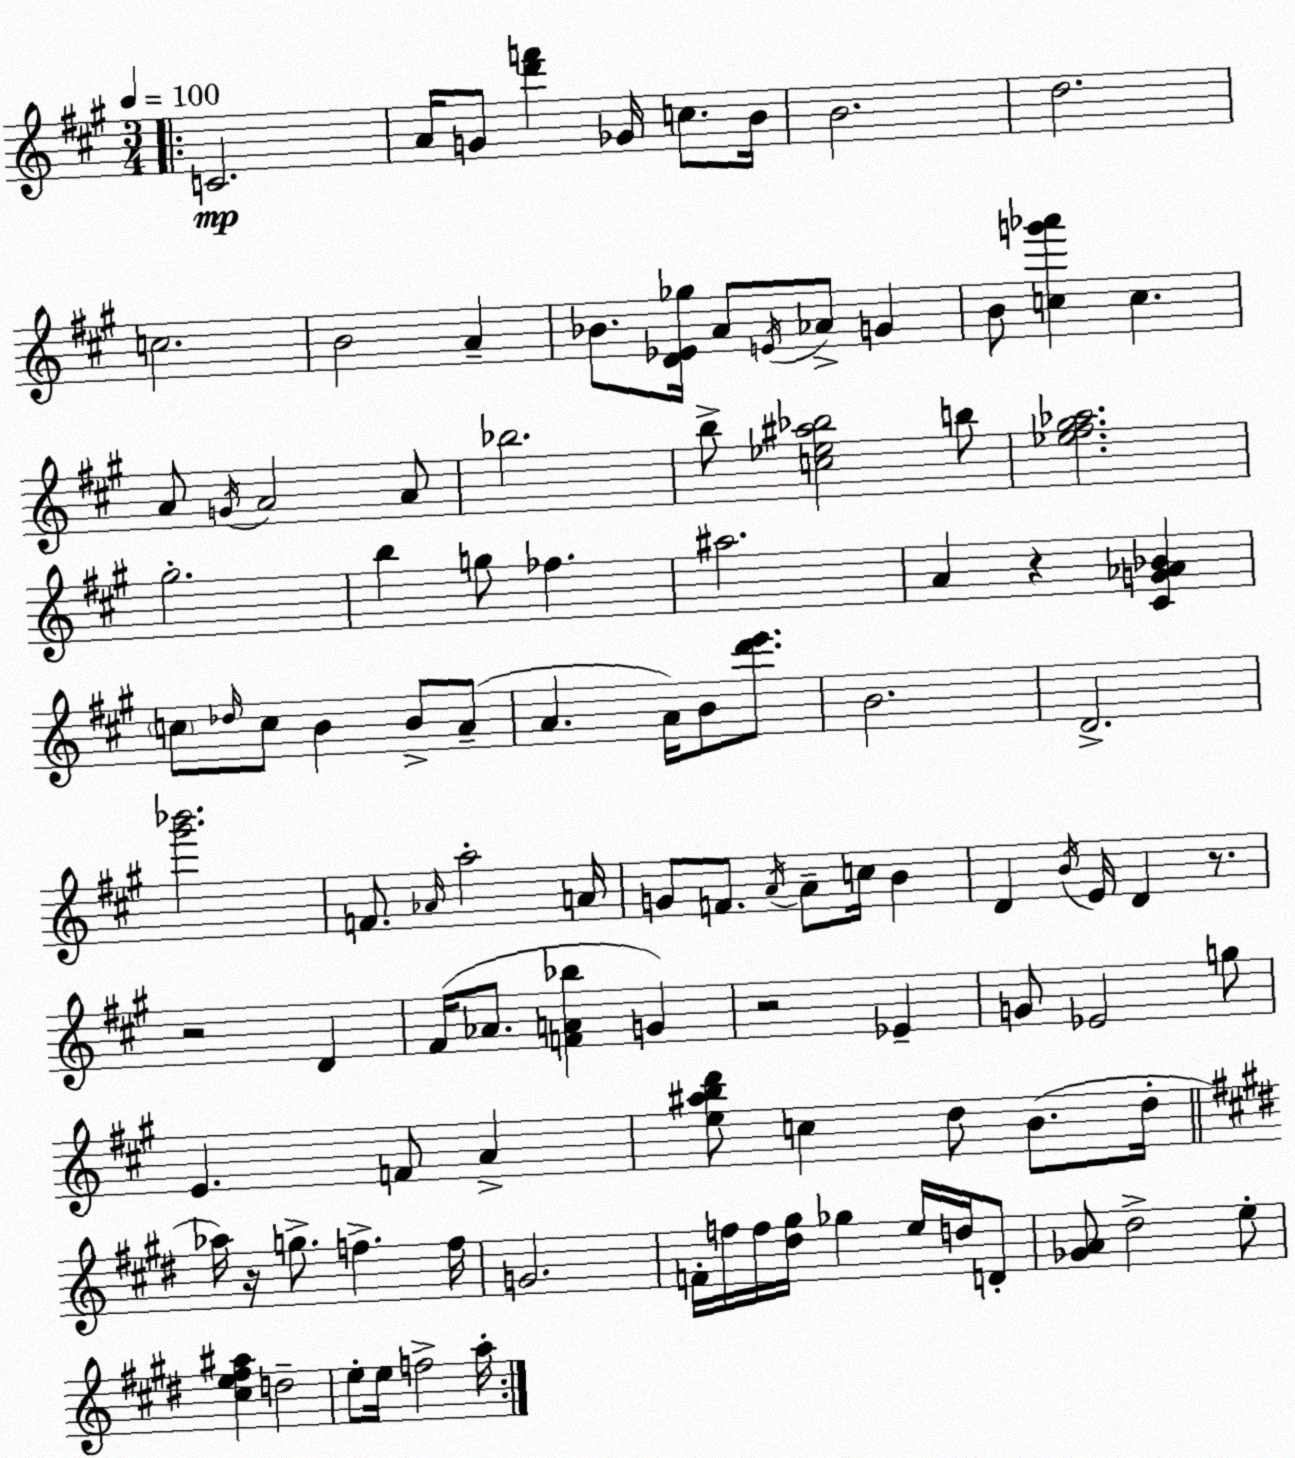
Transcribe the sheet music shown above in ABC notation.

X:1
T:
M:3/4
L:1/8
Q:1/4=100
K:A
|: !mp!=C6 | A/2 =G [d'=f']2 _G/2 =c3/2 B/2 | B6 | d6 |
=c6 | B4 !tenuto!A2 | _B3/2 [D_E_g]/2 A {/=E/2} !accent!_A =G2 | B [=c=g'_a']2 =c3 |
A {/=G/2} A4 A | _b6 | !accent!b [=c_e^a_b]4 =b | [_efg_a]6 |
.g6 | b2 =g _f3 | ^a6 | A2 z2 [C=G_A_B]2 |
=c {_d/2} =c B2 !accent!B (!tenuto!A | A3 A/2) B [d'e']3/2 | B6 | !accent!D6 |
[g'_b']6 | =F3/2 {_A/2} .=a4 =A/2 | =G =F3/2 {/A/2} !tenuto!A =c/2 B2 | D2 {/B/2} E/2 D2 z3/2 |
z4 D2 | (F/2 _A3/2 [=F=A_b]2 =G2) | z4 !tenuto!_E2 | =G _E4 =g |
E3 =F !accent!A2 | [e^abd'] =c2 d (B3/2 .d/2 ||
K:E
_a/2) z/2 !accent!=g3/2 !accent!=f3 =f/2 | =G6 | .=F/2 =f/2 =f/2 [dg]/2 _g2 e/2 =d/2 .=D | [_GA] !accent!d4 .e |
[cef^a]2 !tenuto!=d4 | .e e/2 !accent!=f4 .a/2 :|